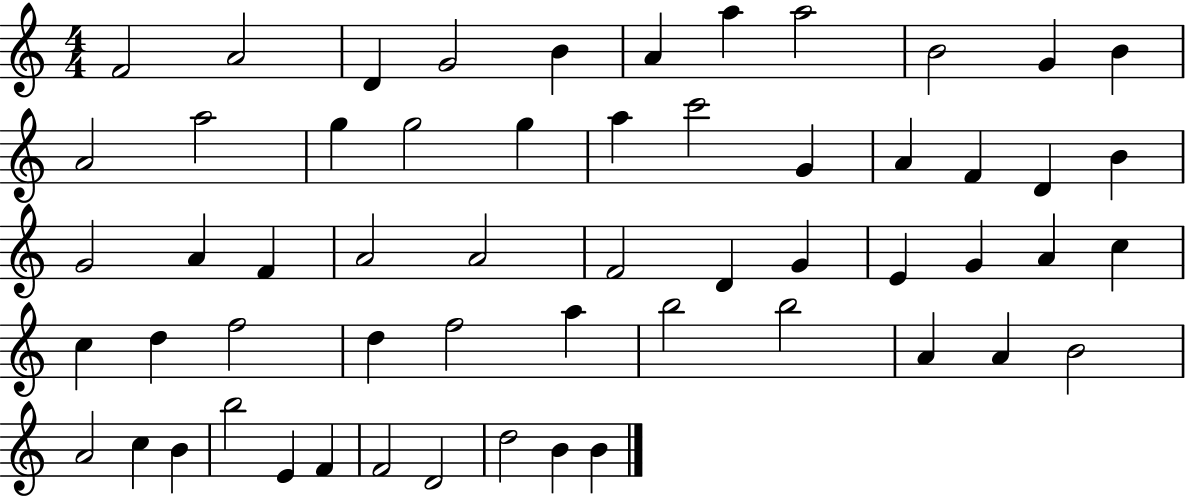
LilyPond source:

{
  \clef treble
  \numericTimeSignature
  \time 4/4
  \key c \major
  f'2 a'2 | d'4 g'2 b'4 | a'4 a''4 a''2 | b'2 g'4 b'4 | \break a'2 a''2 | g''4 g''2 g''4 | a''4 c'''2 g'4 | a'4 f'4 d'4 b'4 | \break g'2 a'4 f'4 | a'2 a'2 | f'2 d'4 g'4 | e'4 g'4 a'4 c''4 | \break c''4 d''4 f''2 | d''4 f''2 a''4 | b''2 b''2 | a'4 a'4 b'2 | \break a'2 c''4 b'4 | b''2 e'4 f'4 | f'2 d'2 | d''2 b'4 b'4 | \break \bar "|."
}